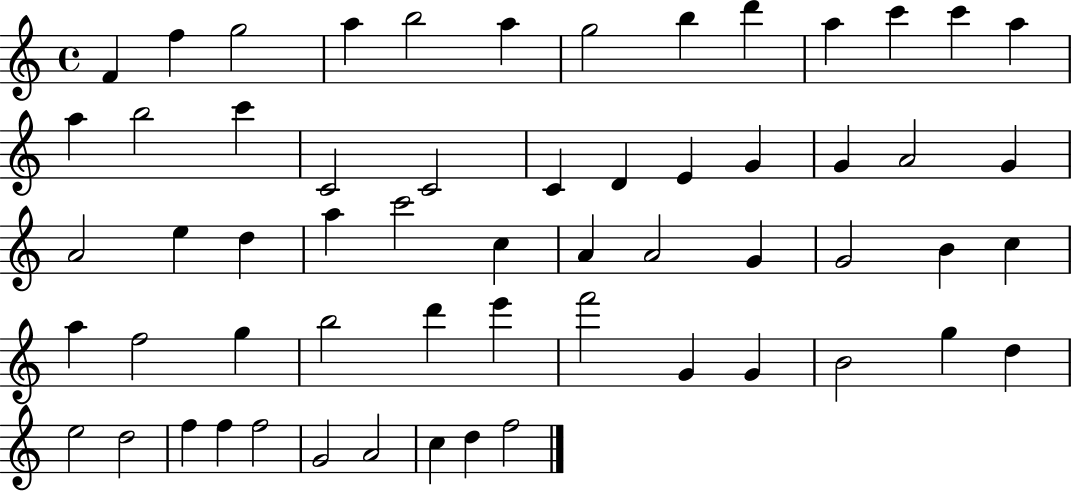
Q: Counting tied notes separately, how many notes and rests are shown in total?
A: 59